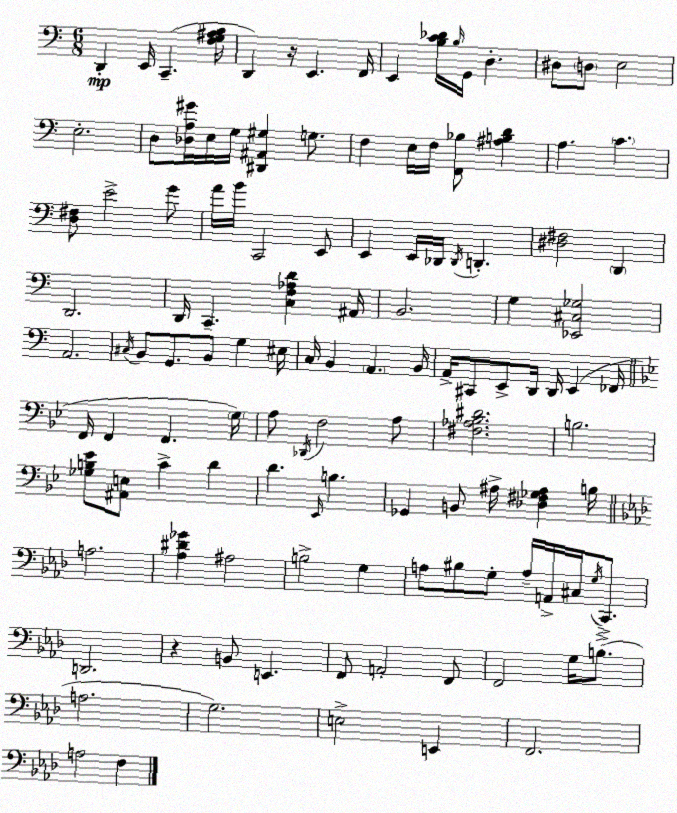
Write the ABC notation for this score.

X:1
T:
M:6/8
L:1/8
K:Am clef=bass
!mp!.D,,2 E,,/2 (!tenuto!C,,3 [F,G,^A,B,]/2 | D,,2) z/2 E,,3 F,,/2 | E,,2 [B,C_D]/2 {B,/2} G,,/2 .=D,3 | ^D, =D, E,4 |
.E,6 | D, [_D,A,^G]/2 E,/2 =G,/2 [^D,,^A,,^G,]2 =G,3/2 | F,2 E,/2 F,/2 [F,,_B,] [^A,=B,D]2 | A,3 C3 |
[D,^F,] !accent!E4 G | A/2 B/2 C,,4 E,, | E,,2 E,,/2 _D,,/2 {/_D,,/2} .=D,,3 | [^D,^F,]4 =D,,2 |
D,,6 | D,,/2 !tenuto!C,,3 [C,F,_A,D]2 ^A,,/2 | B,,6 | G,2 [_E,,^C,_G,]4 |
A,,6 | {/^C,/2} B,, G,,3/2 B,, G,2 ^E,/2 | C,/2 B,,2 A,,3 B,,/2 | !accent!A,,/2 ^C,, !accent!E,, D,,/2 D,,/2 (E,,2 _F,,/2 ||
K:Bb clef=bass
F,,/2 F,,2 F,,3 G,/2) | A, {/_D,,/2} F,4 A, | [^F,_A,B,^D]6 | =B,6 |
[_G,=B,E] [^A,,=E,] !accent!C2 D2 | D3 {E,,/2} =B,3 | _G,,2 =B,, !accent!^A,/2 [_D,^F,_G,^A,]2 =B,/2 ||
K:Ab clef=bass
=A,6 | [A,^D_G]2 ^A,4 | !accent!=B,4 G,2 | =A, ^B, .G, !tenuto!=A,/2 !accent!=A,,/2 ^C,/2 {/G,/2} !accent!=C,,3/2 |
=D,,6 | z2 =B,, =E,,3 | F,, .=A,,4 F,, | F,,4 G,/2 (!accent!=B,3/2 |
=A,6 | G,6) | !accent!=E,4 =E,,2 | F,,6 |
=A,4 F,2 |]